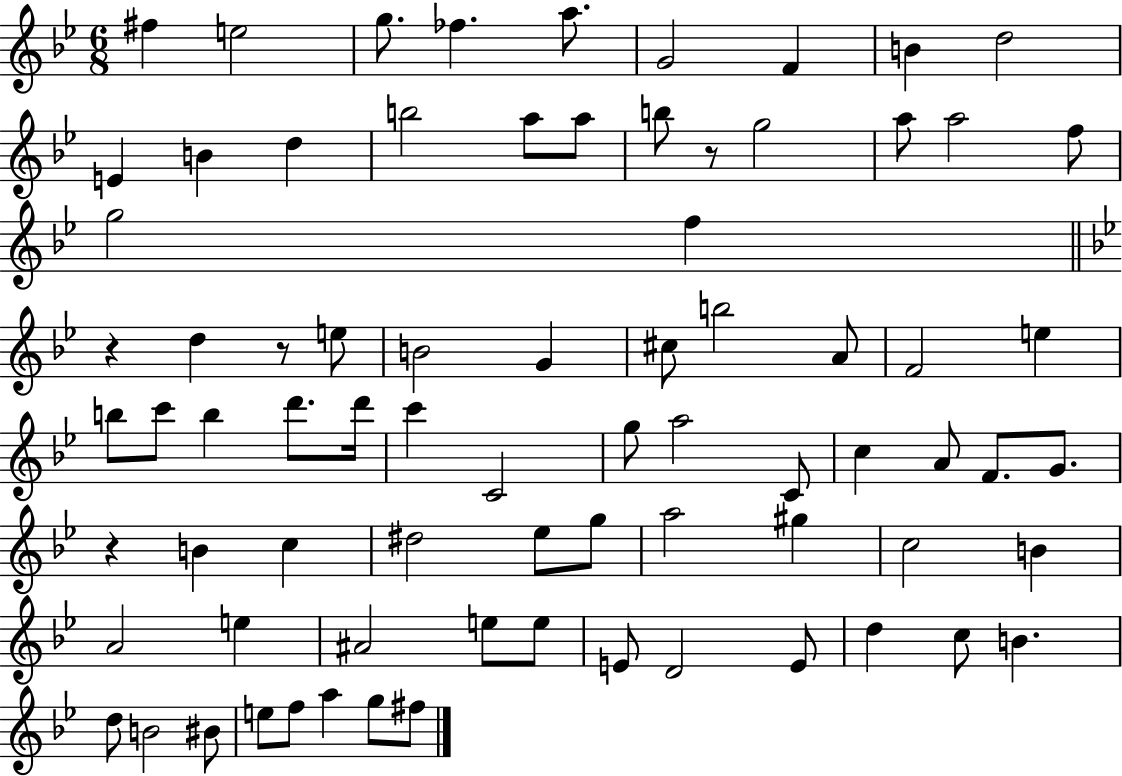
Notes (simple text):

F#5/q E5/h G5/e. Fb5/q. A5/e. G4/h F4/q B4/q D5/h E4/q B4/q D5/q B5/h A5/e A5/e B5/e R/e G5/h A5/e A5/h F5/e G5/h F5/q R/q D5/q R/e E5/e B4/h G4/q C#5/e B5/h A4/e F4/h E5/q B5/e C6/e B5/q D6/e. D6/s C6/q C4/h G5/e A5/h C4/e C5/q A4/e F4/e. G4/e. R/q B4/q C5/q D#5/h Eb5/e G5/e A5/h G#5/q C5/h B4/q A4/h E5/q A#4/h E5/e E5/e E4/e D4/h E4/e D5/q C5/e B4/q. D5/e B4/h B#4/e E5/e F5/e A5/q G5/e F#5/e